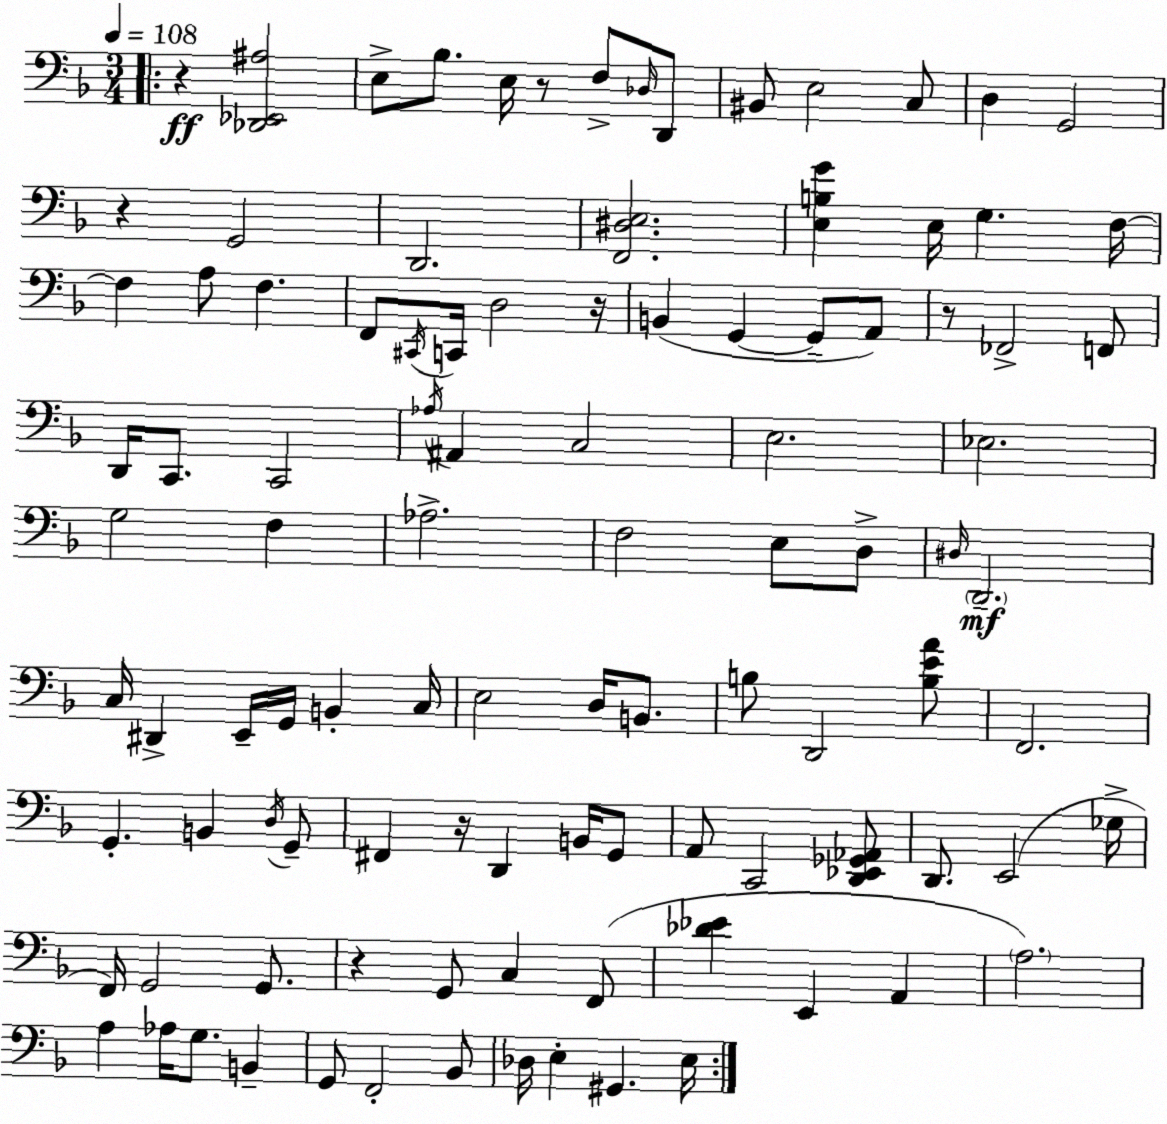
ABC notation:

X:1
T:
M:3/4
L:1/8
Q:1/4=108
K:Dm clef=bass
|: !ff!z2 [_D,,_E,,^A,]4 | !accent!E, B,3/2 E,/2 z !accent!F, {_D,/2} =D,, | ^B,, E,4 C, | D,2 G,,4 |
z2 G,,4 | D,,6 | [F,,^D,E,]6 | [E,=B,G]2 E,/2 G,3 F,/2- |
F,2 A, F,3 | F,, {/^C,,/2} =C,,/2 D,4 z/2 | (=B,,2 G,,2- !tenuto!G,, A,,) | z !accent!_F,,4 =F,, |
D,,/2 C,,3/2 C,,4 | {/_A,/2} ^A,,2 C,4 | E,6 | _E,6 |
G,4 F,2 | !accent!_A,6 | F,4 E, !accent!D, | {^D,/2} !mf!!tenuto!=D,,6 |
C,/2 !accent!^D,,2 !tenuto!E,,/2 G,,/2 .=B,,2 C,/2 | E,4 D,/2 =B,,3/2 | =B, D,,4 [=B,EA] | F,,6 |
.G,,3 =B,,2 {/D,/2} !tenuto!G,, | ^F,,2 z/2 D,,2 =B,,/2 G,, | A,, C,,4 [D,,_E,,_G,,_A,,] | D,,3/2 (E,,4 !accent!_G,/2 |
F,,/2) G,,4 G,,3/2 | z2 G,, C,2 (F,, | [_D_E]2 =E,,2 A,,2 | A,6) |
A,2 _A,/2 G,3/2 !tenuto!=B,,2 | G,, .F,,4 B,, | _D,/2 .E,2 ^G,,3 E,/2 :|